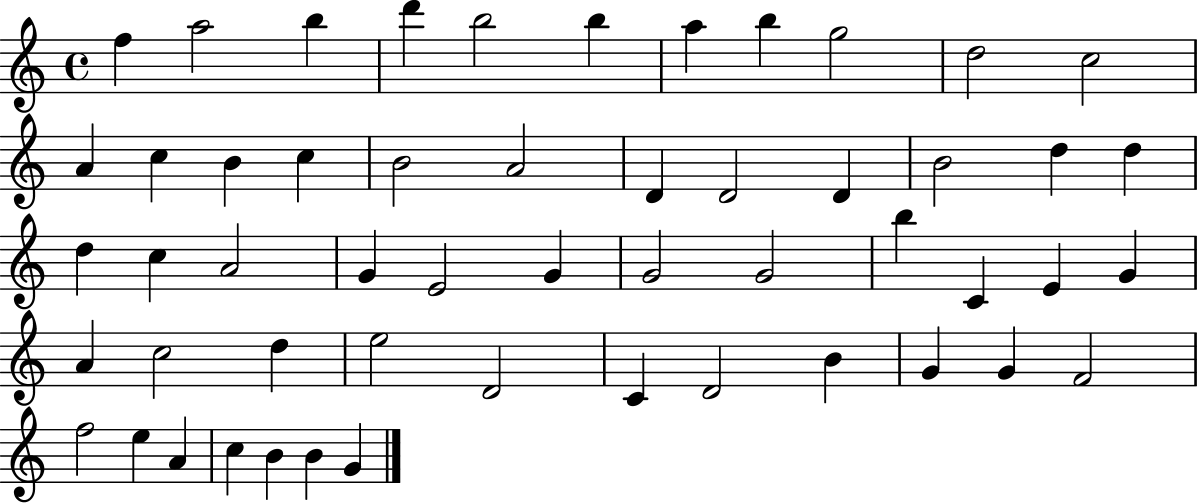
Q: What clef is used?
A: treble